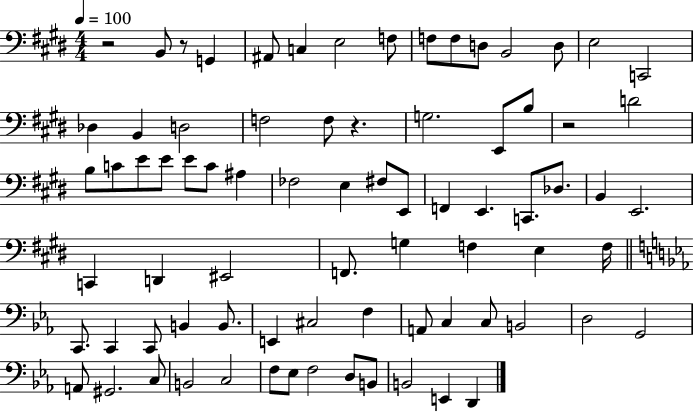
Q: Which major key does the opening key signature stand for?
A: E major